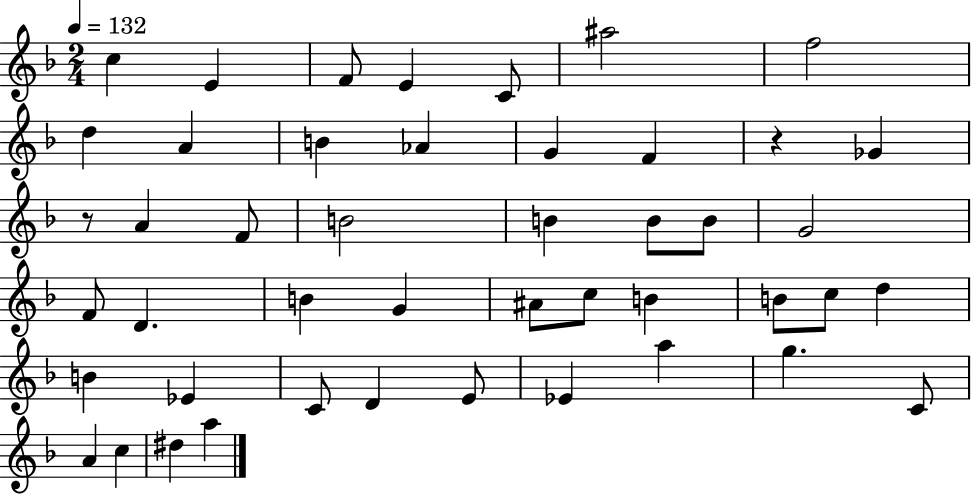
C5/q E4/q F4/e E4/q C4/e A#5/h F5/h D5/q A4/q B4/q Ab4/q G4/q F4/q R/q Gb4/q R/e A4/q F4/e B4/h B4/q B4/e B4/e G4/h F4/e D4/q. B4/q G4/q A#4/e C5/e B4/q B4/e C5/e D5/q B4/q Eb4/q C4/e D4/q E4/e Eb4/q A5/q G5/q. C4/e A4/q C5/q D#5/q A5/q